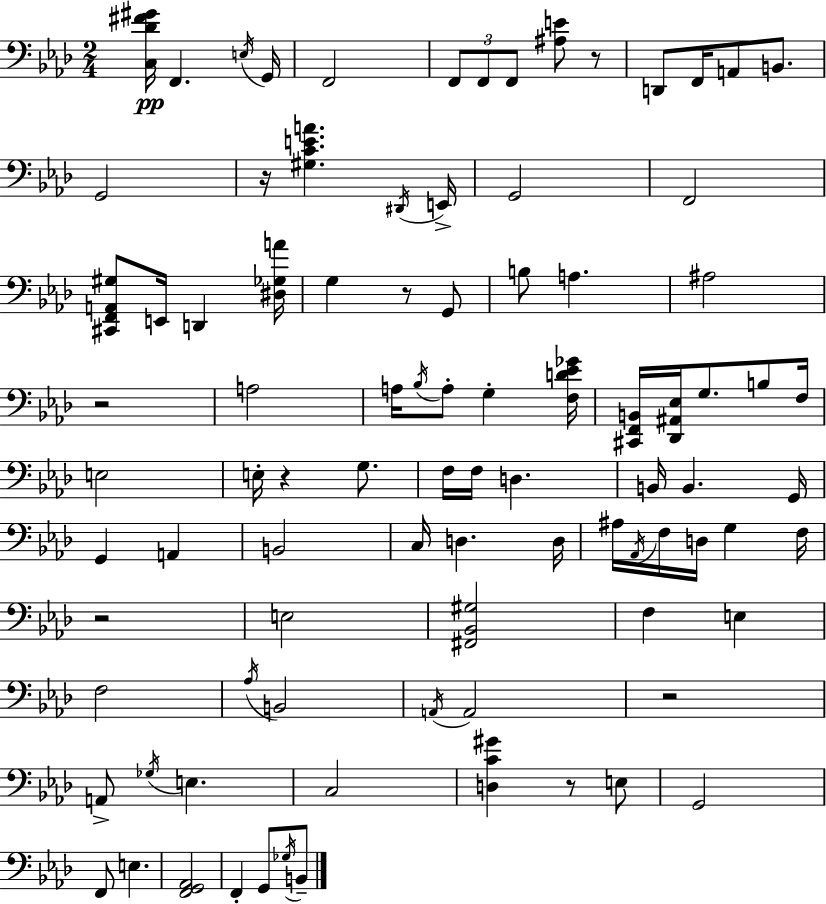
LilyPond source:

{
  \clef bass
  \numericTimeSignature
  \time 2/4
  \key f \minor
  <c des' fis' gis'>16\pp f,4. \acciaccatura { e16 } g,16 | f,2 | \tuplet 3/2 { f,8 f,8 f,8 } <ais e'>8 r8 | d,8 f,16 a,8 b,8. | \break g,2 | r16 <gis c' e' a'>4. \acciaccatura { dis,16 } e,16-> | g,2 | f,2 | \break <cis, f, a, gis>8 e,16 d,4 <dis ges a'>16 | g4 r8 g,8 | b8 a4. | ais2 | \break r2 | a2 | a16 \acciaccatura { bes16 } a8-. g4-. <f d' ees' ges'>16 | <cis, f, b,>16 <des, ais, ees>16 g8. b8 f16 | \break e2 | e16-. r4 g8. | f16 f16 d4. | b,16 b,4. g,16 | \break g,4 a,4 | b,2 | c16 d4. d16 | ais16 \acciaccatura { aes,16 } f16 d16 g4 f16 | \break r2 | e2 | <fis, bes, gis>2 | f4 e4 | \break f2 | \acciaccatura { aes16 } b,2 | \acciaccatura { a,16 } a,2 | r2 | \break a,8-> \acciaccatura { ges16 } e4. | c2 | <d c' gis'>4 r8 e8 | g,2 | \break f,8 e4. | <f, g, aes,>2 | f,4-. g,8 \acciaccatura { ges16 } b,8-- | \bar "|."
}